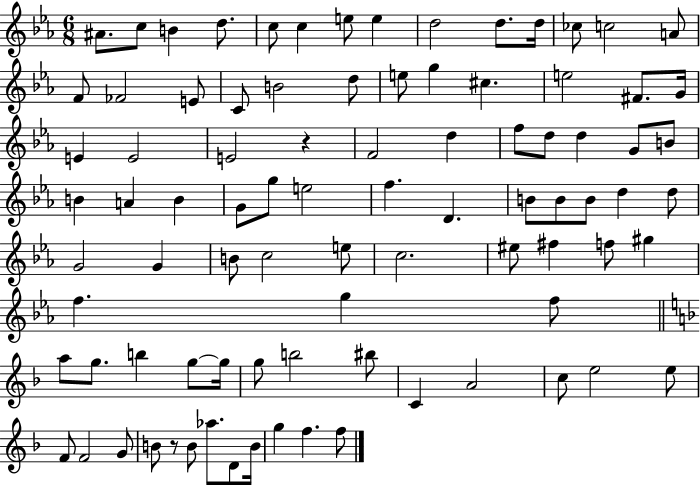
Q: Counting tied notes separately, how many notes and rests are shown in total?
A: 88